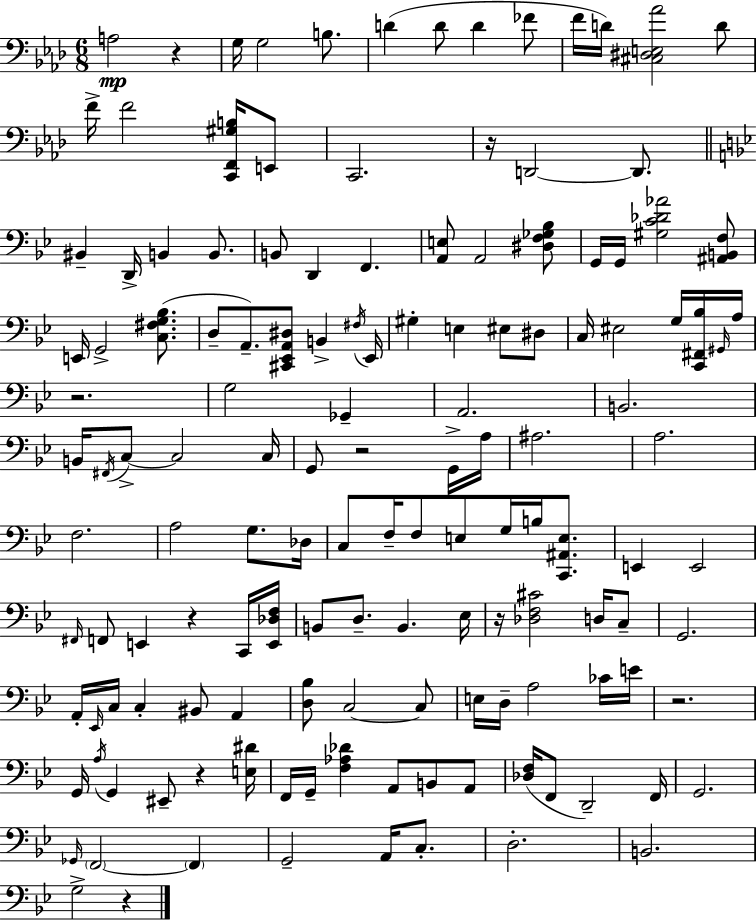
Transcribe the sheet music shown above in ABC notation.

X:1
T:
M:6/8
L:1/8
K:Fm clef=bass
!mp!=A,4 z2 | G,/2 G,4 =B,3/2 | (=D2 =D =D2 _F | F/2 =D/2) [^C,^D,=E,A]4 =D |
!accent!F/2 F4 [C,,F,,^G,=B,]/2 =E,, | C,,6 | z/2 =D,,4- =D,,3/2 ||
K:Gm clef=bass
!tenuto!^B,,2 !accent!D,,/2 =B,,2 =B,,3/2 | =B,, D,,2 F,,3 | [A,,=E,] A,,4 [^D,F,_G,B,] | G,,/2 G,,/2 [^G,C_D_A]4 [^A,,=B,,F,] |
=E,,/2 !accent!G,,4 ([C,^F,G,B,]3/2 | !tenuto!D, !tenuto!A,,3/2) [^C,,E,,A,,^D,] !accent!=B,,2 {/^F,/2} E,,/2 | .^G,2 =E,2 ^E, ^D, | C,/2 ^E,4 G,/2 [C,,^F,,B,]/2 {^G,,/2} A,/2 |
z6 | G,4 !tenuto!_G,,2 | A,,6 | =B,,6 |
=B,,/2 {/^F,,/2} !accent!C,- C,4 C,/2 | G,, z4 !accent!G,,/2 A,/2 | ^A,6 | A,6 |
F,6 | A,4 G,3/2 _D,/2 | C, !tenuto!F,/2 F, =E, G,/2 =B,/2 [C,,^A,,=E,]3/2 | =E,,2 =E,,4 |
{^F,,/2} =F,, =E,,2 z2 C,,/2 [=E,,_D,=F,]/2 | =B,, !tenuto!D,3/2 =B,,3 E,/2 | z/2 [_D,F,^C]4 =D,/2 !tenuto!=C, | G,,6 |
.A,,/2 {E,,/2} C,/2 .C,2 ^B,, A,,2 | [D,B,] C,4- C, | =E,/2 !tenuto!D,/2 A,4 _C/2 =E/2 | z6 |
G,,/2 {/A,/2} G,,2 !tenuto!^E,, z2 [=E,^D]/2 | F,,/2 !tenuto!G,,/2 [F,_A,_D]2 =A,, =B,, =A,, | ([_D,F,]/2 F,, !tenuto!=D,,4) F,,/2 | G,,6 |
{_G,,/2} F,,4- F,,2 | !tenuto!G,,4 A,,/2 .C,3/2 | .D,6 | =B,,6 |
!accent!G,4 z2 |]